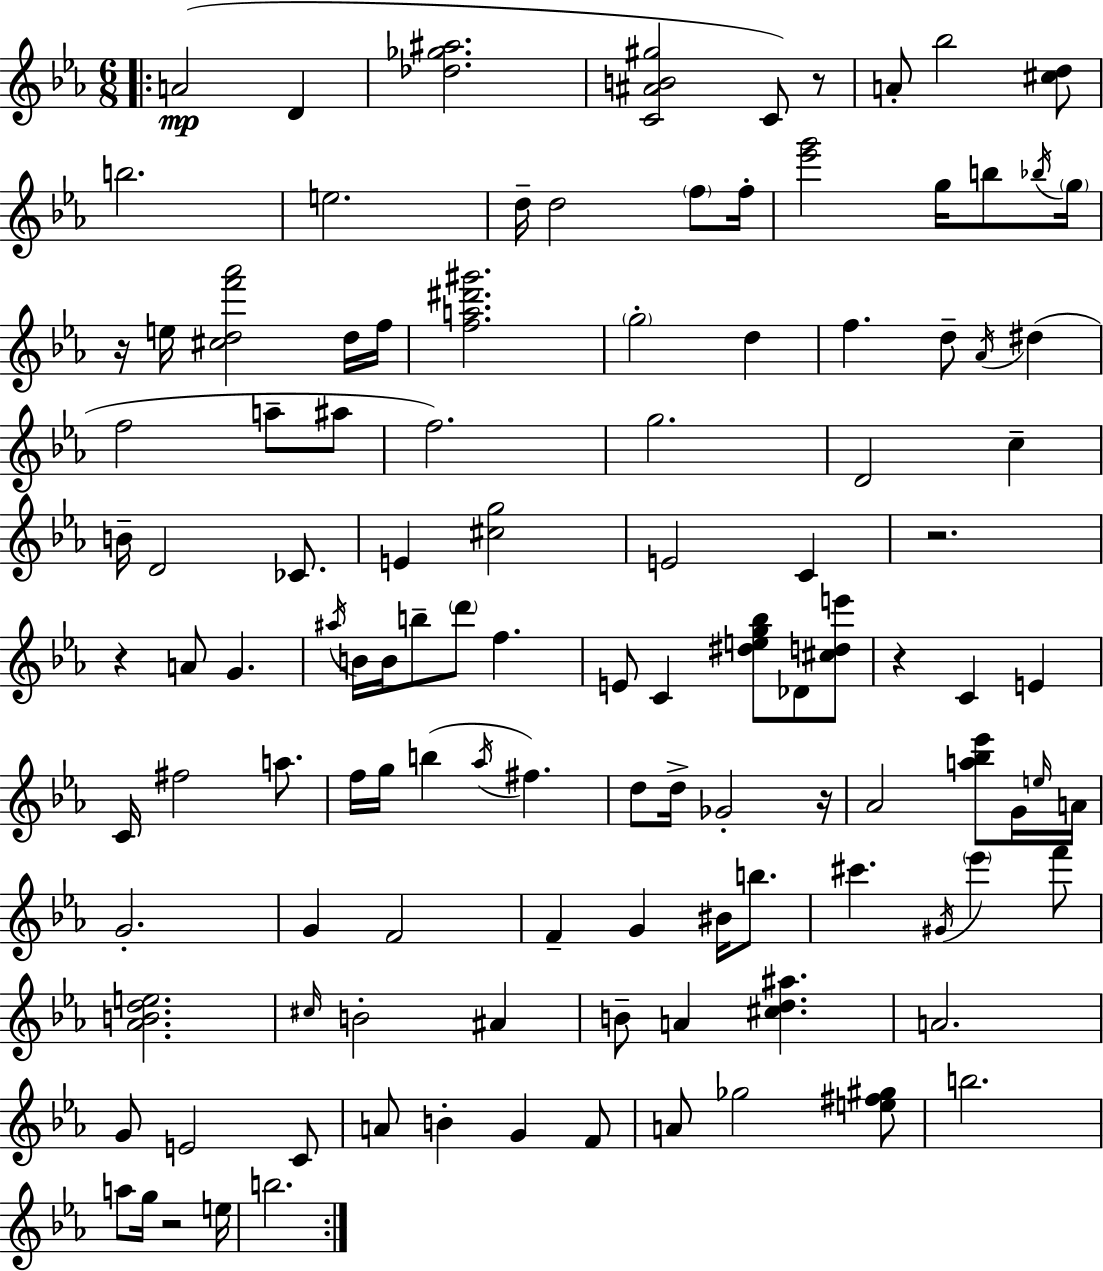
X:1
T:
M:6/8
L:1/8
K:Cm
|: (!mp!=A4 D2 | [_d_g^a]6 | [C^A=B^g]4 C) z | .=A b4 [^cd] |
=b6 | =e6 | !tenuto!d/2 d4 f .f/2 | [e'g']4 g/2 =b {/_b/2} g/2 |
z/2 =e/2 [^cdf'a']4 d/2 f/2 | [f=a^d'^g']6 | .g4 d2 | f3 !tenuto!d {/A/2} (^d2 |
f4 !tenuto!=a ^a | f6) | g6 | D4 !tenuto!c2 |
!tenuto!=B/2 D4 _C3/2 | =E2 [^cg]4 | =E4 C2 | z6 |
z2 =A G3 | {/^a/2} =B/2 =B/2 !tenuto!=b d' f3 | =E C2 [^d=egb] _D [^c=d=e'] | z2 C2 =E2 |
C/2 ^f4 =a3/2 | f/2 g/2 (=b2 {/a/2} ^f3) | d !accent!d/2 ._G4 z/2 | A4 [=abe'] G/2 {=e/2} =A/2 |
.G6 | G2 F4 | !tenuto!F2 G2 ^B/2 =b3/2 | ^c'3 {/^G/2} e'2 f' |
[A=Bd=e]6 | {^c/2} .=B4 ^A2 | !tenuto!=B =A2 [^cd^a]3 | =A6 |
G =E4 C | =A .=B2 G2 F | =A _g4 [=e^f^g] | =b6 |
=a g/2 z4 =e/2 | =b6 :|